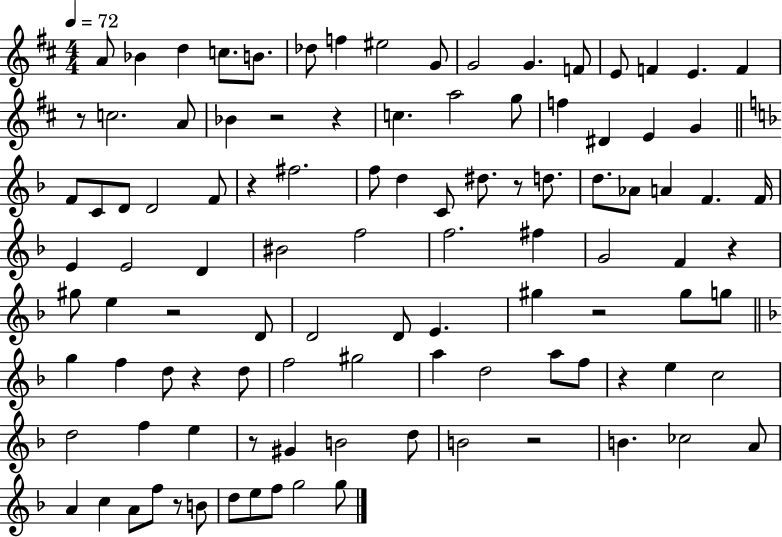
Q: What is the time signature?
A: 4/4